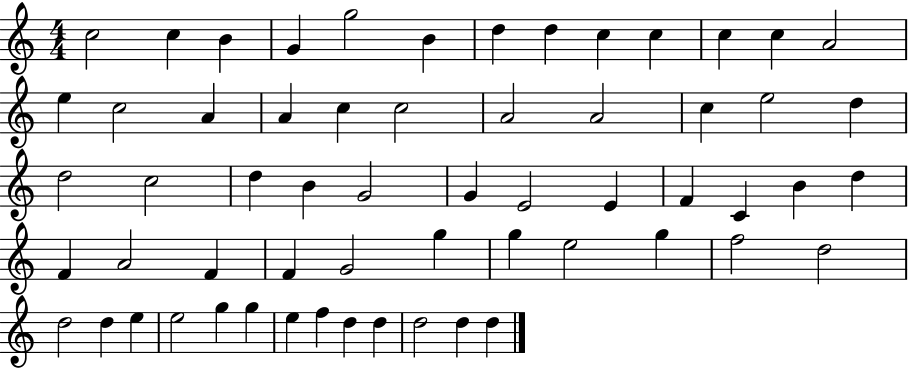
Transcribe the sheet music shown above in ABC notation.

X:1
T:
M:4/4
L:1/8
K:C
c4 c2 B2 | G2 g4 B2 | d2 d2 c2 c2 | c2 c2 A4 |
e2 c4 A2 | A2 c2 c4 | A4 A4 | c2 e4 d2 |
d4 c4 | d2 B2 G4 | G2 E4 E2 | F2 C2 B2 d2 |
F2 A4 F2 | F2 G4 g2 | g2 e4 g2 | f4 d4 |
d4 d2 e2 | e4 g2 g2 | e2 f2 d2 d2 | d4 d2 d2 |]